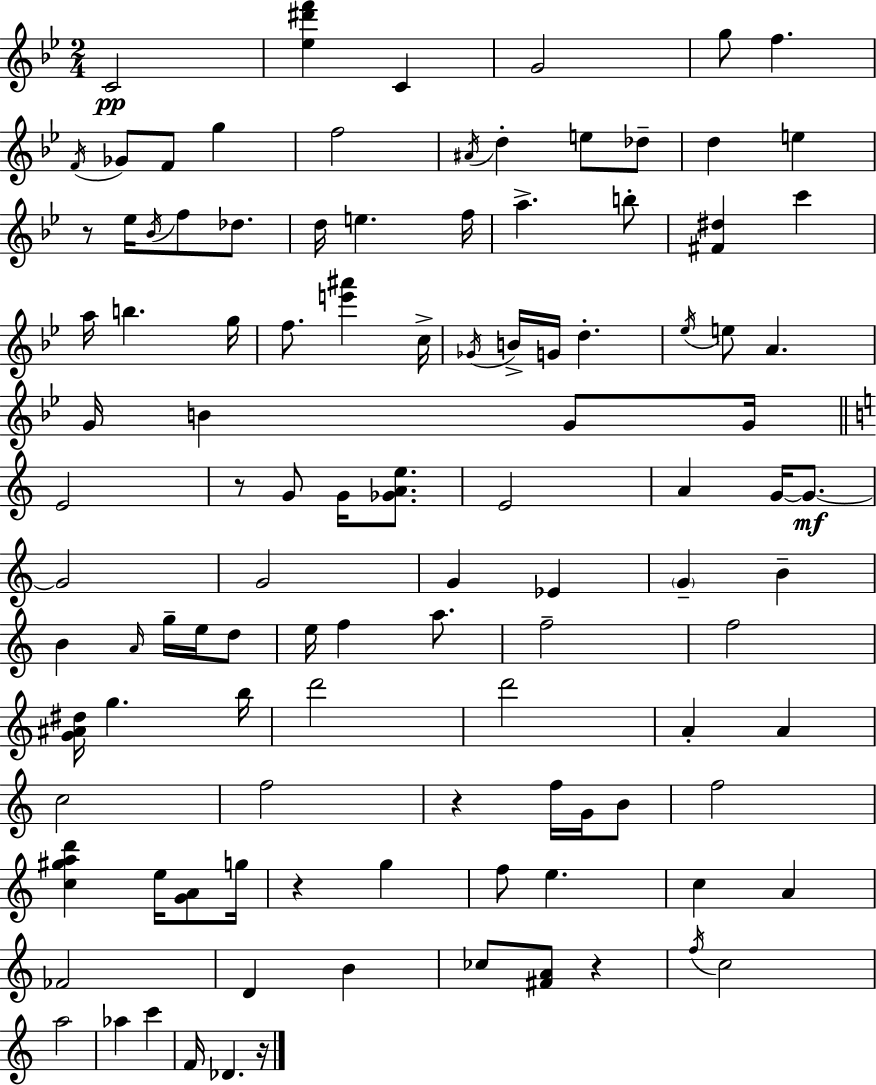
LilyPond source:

{
  \clef treble
  \numericTimeSignature
  \time 2/4
  \key g \minor
  c'2\pp | <ees'' dis''' f'''>4 c'4 | g'2 | g''8 f''4. | \break \acciaccatura { f'16 } ges'8 f'8 g''4 | f''2 | \acciaccatura { ais'16 } d''4-. e''8 des''8-- | d''4 e''4 | \break r8 ees''16 \acciaccatura { bes'16 } f''8 des''8. | d''16 e''4. f''16 | a''4.-> b''8-. | <fis' dis''>4 c'''4 | \break a''16 b''4. g''16 | f''8. <e''' ais'''>4 c''16-> | \acciaccatura { ges'16 } b'16-> g'16 d''4.-. | \acciaccatura { ees''16 } e''8 a'4. | \break g'16 b'4 g'8 g'16 | \bar "||" \break \key c \major e'2 | r8 g'8 g'16 <ges' a' e''>8. | e'2 | a'4 g'16~ g'8.~\mf | \break g'2 | g'2 | g'4 ees'4 | \parenthesize g'4-- b'4-- | \break b'4 \grace { a'16 } g''16-- e''16 d''8 | e''16 f''4 a''8. | f''2-- | f''2 | \break <g' ais' dis''>16 g''4. b''16 | d'''2 | d'''2 | a'4-. a'4 | \break c''2 | f''2 | r4 f''16 g'16 b'8 | f''2 | \break <c'' gis'' a'' d'''>4 e''16 <g' a'>8 g''16 | r4 g''4 | f''8 e''4. | c''4 a'4 | \break fes'2 | d'4 b'4 | ces''8 <fis' a'>8 r4 | \acciaccatura { f''16 } c''2 | \break a''2 | aes''4 c'''4 | f'16 des'4. r16 | \bar "|."
}